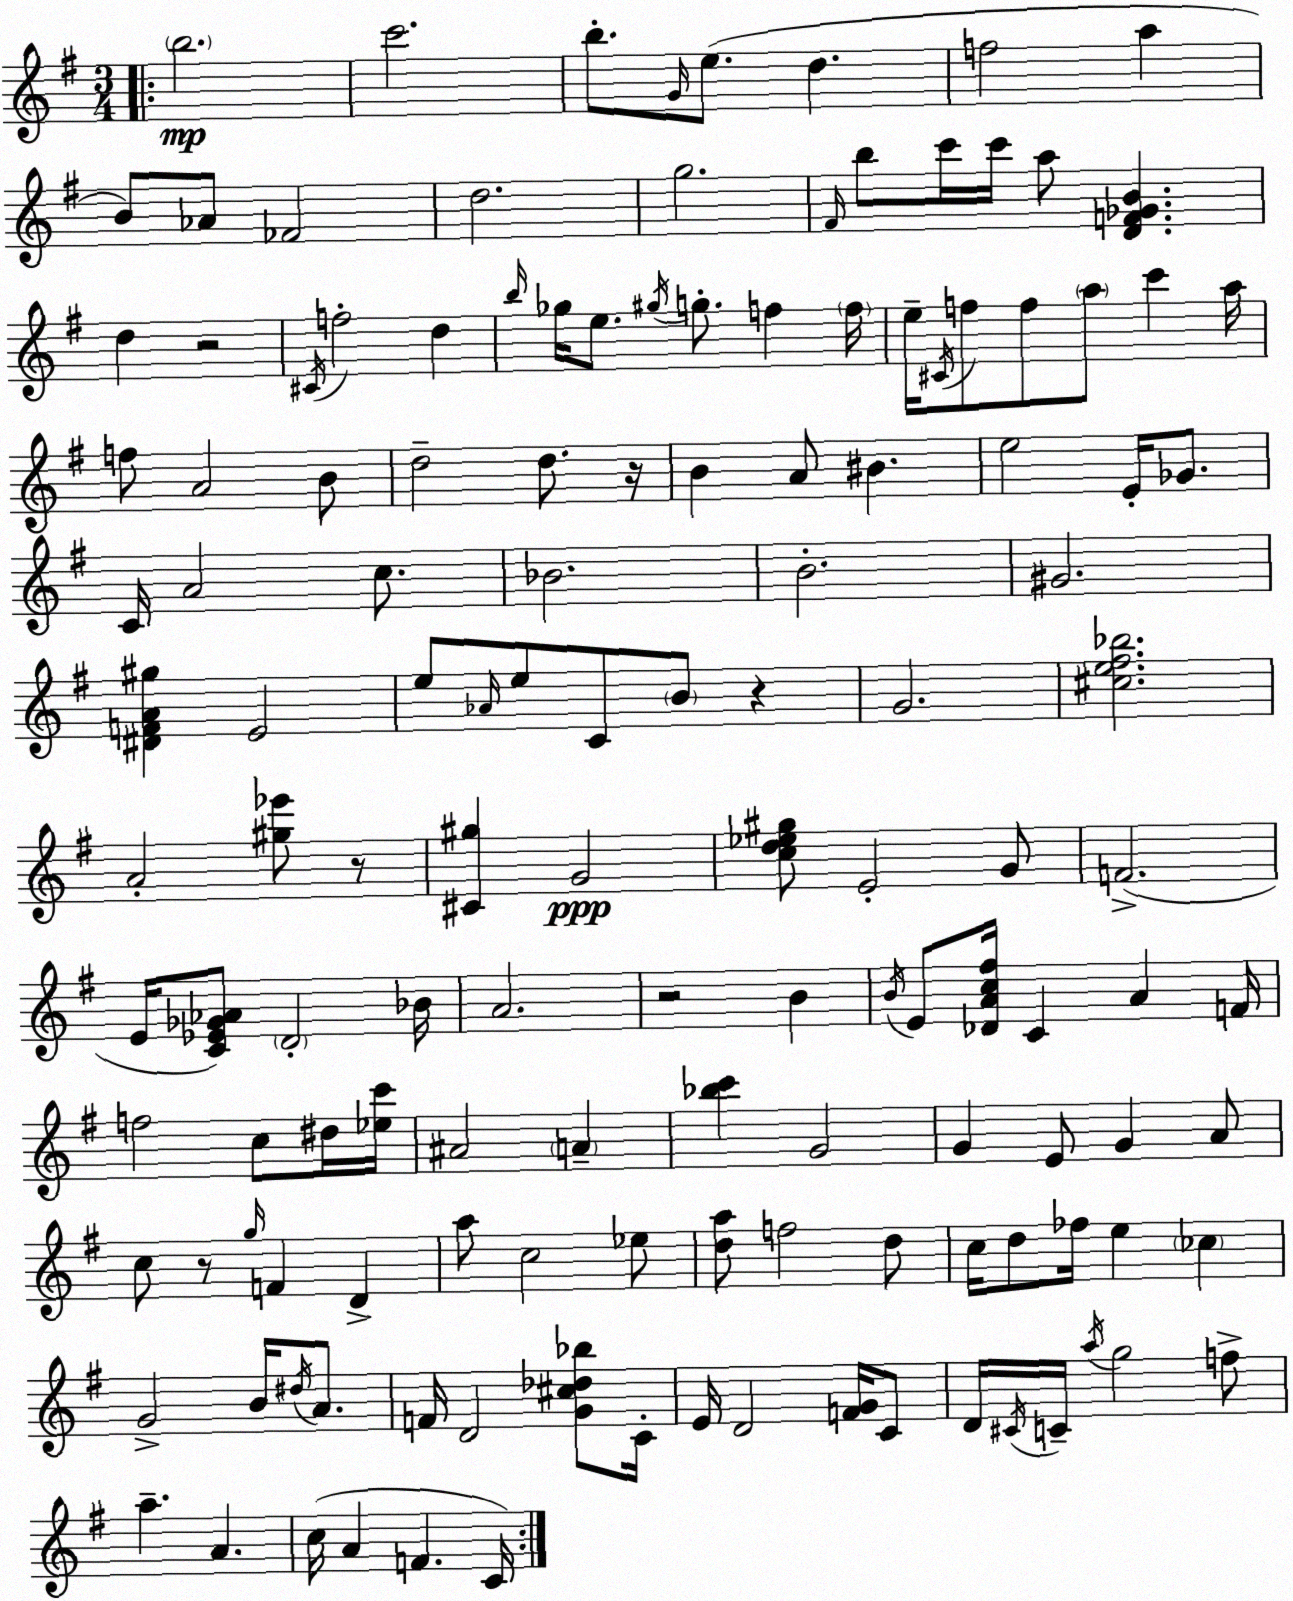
X:1
T:
M:3/4
L:1/8
K:Em
|: !mp!b6 | c'6 | .b3/2 {G/2} (e3/2 d3 | =f4 a2 |
B) _A _F4 | d6 | g6 | {F/2} b c'/2 c'/2 a [D=F_GB]3 |
d2 z4 | {/^C/2} .=f4 d2 | {b/2} _g/2 e3/2 {/^g/2} .=g3/2 =f2 =f/2 | !tenuto!e/2 {/^C/2} =f =f a =c'2 a/2 |
=f A4 B | !tenuto!d4 d3/2 z/2 | B2 A ^B3 | e4 .E/2 _G3/2 |
C/2 A4 c3/2 | _B6 | .B6 | ^G6 |
[^D=FA^g]2 E4 | e {_A/2} e C B z2 | G6 | [^cef_b]6 |
.A4 [^g_e'] z | [^C^g]2 !ppp!=G4 | [cd_e^g] .=E4 =G | (!accent!=F6 |
E/2 [C_E_G_A]) .D4 _B/2 | A6 | z4 B2 | {/B/2} E [_DAcf]/2 C2 A2 =F/2 |
=f4 c ^d/2 [_ec']/2 | ^A4 !tenuto!=A2 | [_bc']2 G4 | G2 E G2 A |
c z {g/2} =F2 !accent!D2 | a c4 _e | [da] =f4 d | c/2 d _f/2 e2 _c2 |
!accent!G4 B/2 {/^d/2} A3/2 | =F/2 D4 [G^c_d_b] .=C/2 | E/2 D4 [=FG]/2 C | D/2 {/^C/2} !tenuto!=C/2 {/a/2} g4 !accent!=f |
!tenuto!a3 A3 | (c/2 A2 =F3 C/2) :|